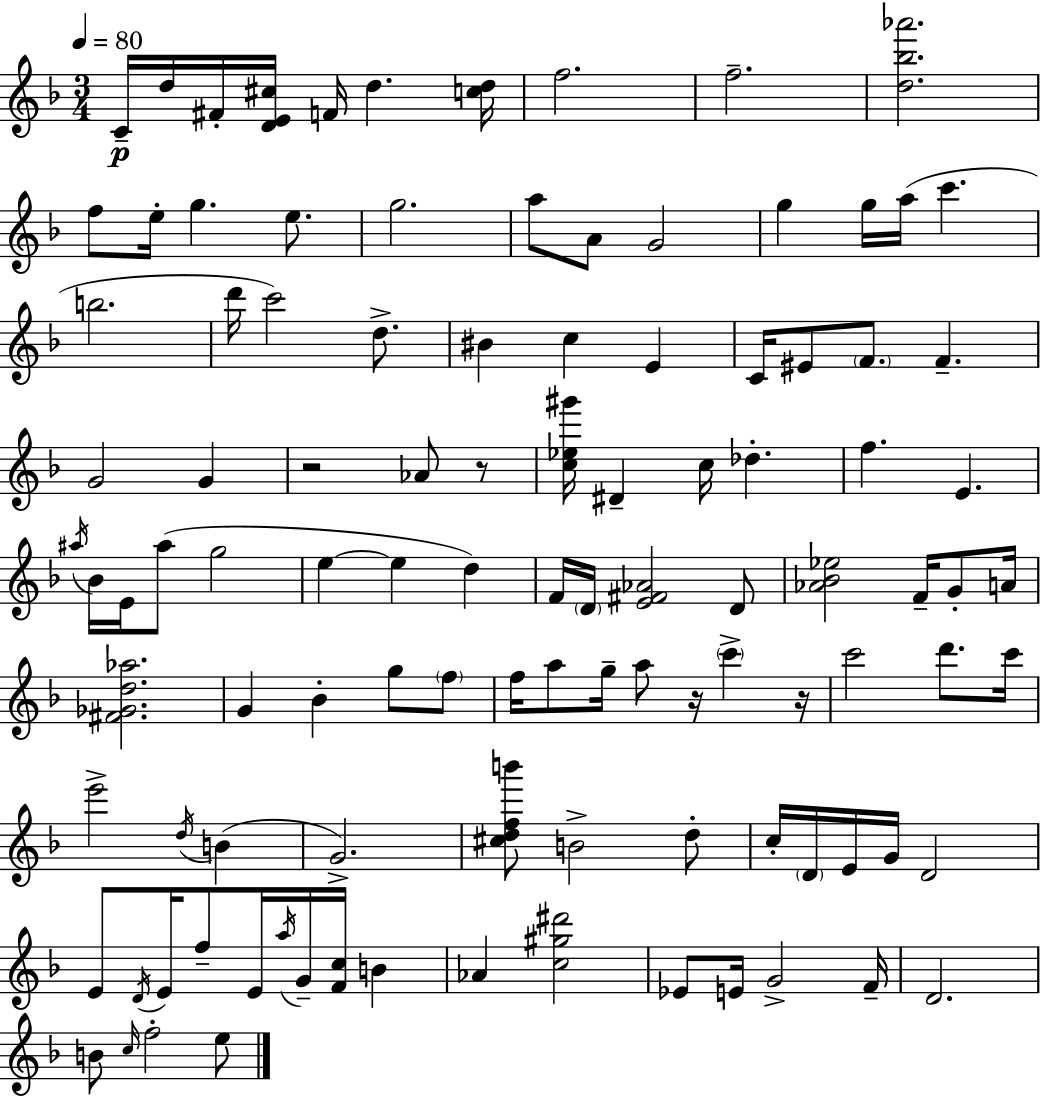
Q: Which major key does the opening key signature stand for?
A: F major